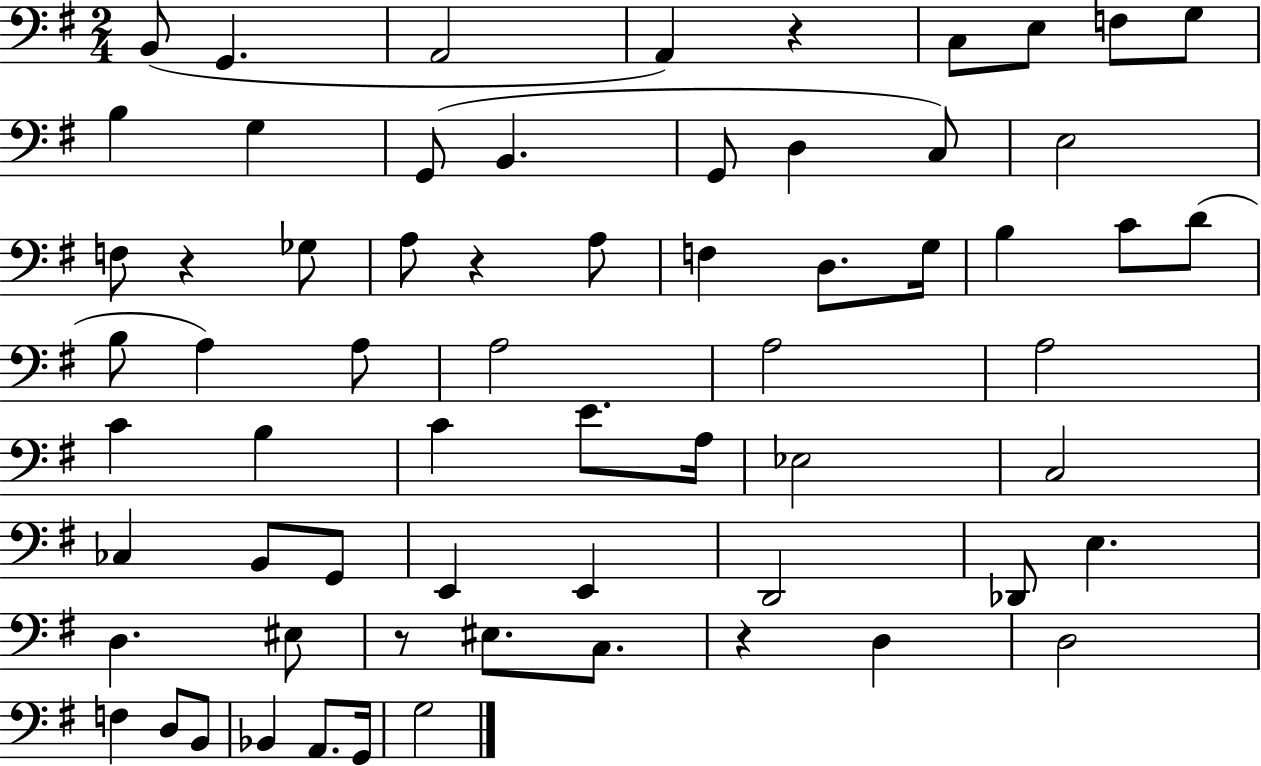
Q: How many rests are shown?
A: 5